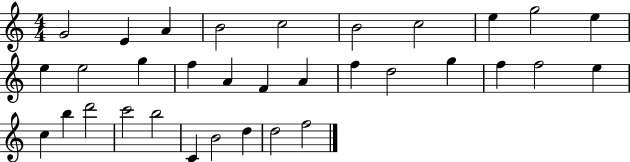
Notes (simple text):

G4/h E4/q A4/q B4/h C5/h B4/h C5/h E5/q G5/h E5/q E5/q E5/h G5/q F5/q A4/q F4/q A4/q F5/q D5/h G5/q F5/q F5/h E5/q C5/q B5/q D6/h C6/h B5/h C4/q B4/h D5/q D5/h F5/h